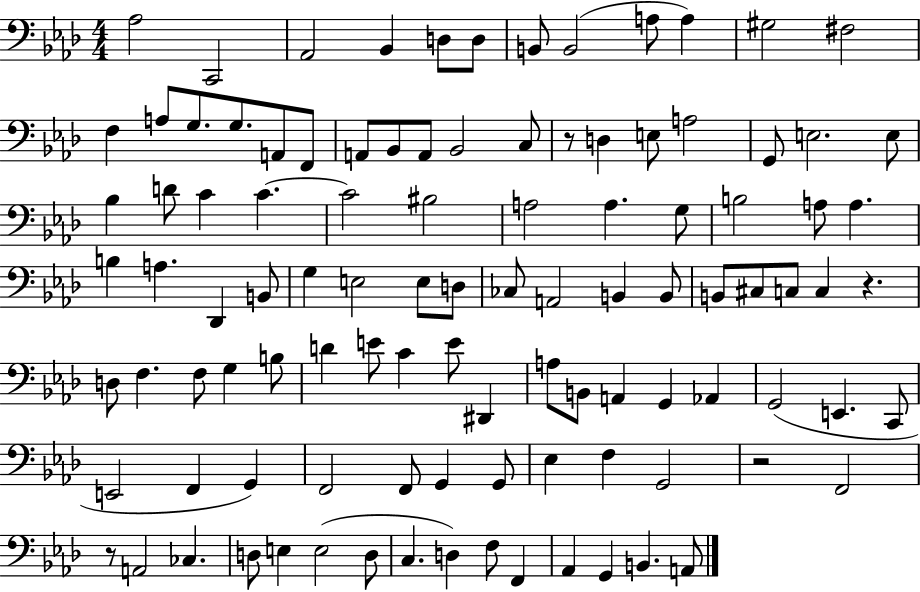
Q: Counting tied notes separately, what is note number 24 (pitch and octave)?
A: D3